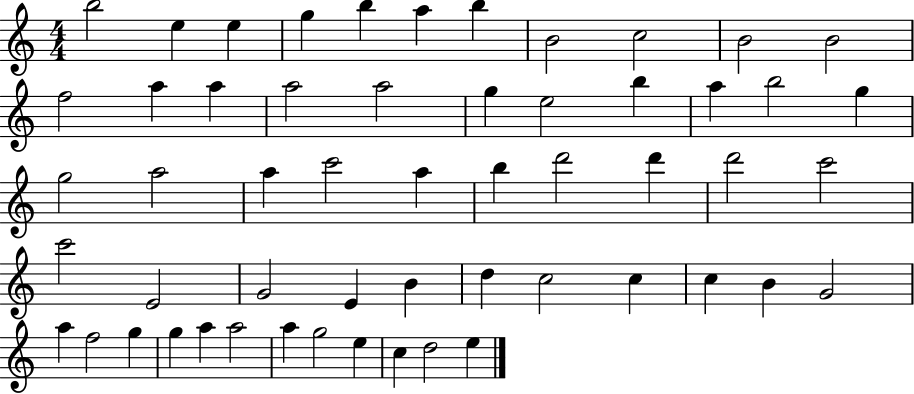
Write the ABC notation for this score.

X:1
T:
M:4/4
L:1/8
K:C
b4 e2 e2 | g2 b2 a2 b2 | B4 c4 | B4 B4 |
f4 a2 a2 | a4 a4 | g2 e4 b2 | a2 b4 g2 |
g4 a4 | a2 c'4 a2 | b2 d'4 d'2 | d'4 c'4 |
c'4 E4 | G4 E2 B2 | d2 c4 c2 | c2 B2 G4 |
a2 f4 g2 | g2 a2 a4 | a2 g4 e2 | c2 d4 e2 |]